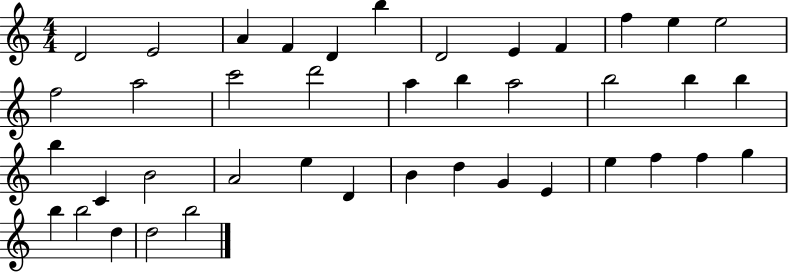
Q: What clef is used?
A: treble